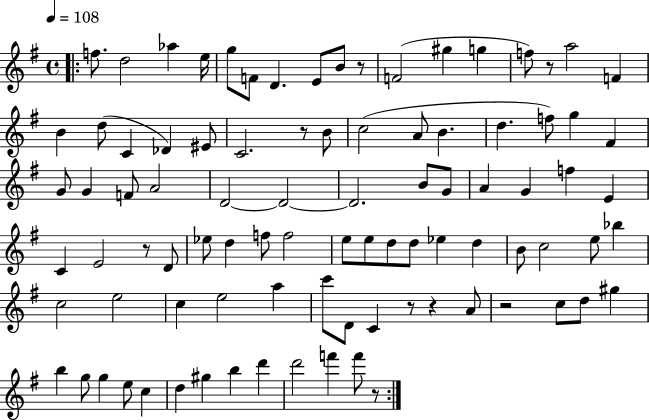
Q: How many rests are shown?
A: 8